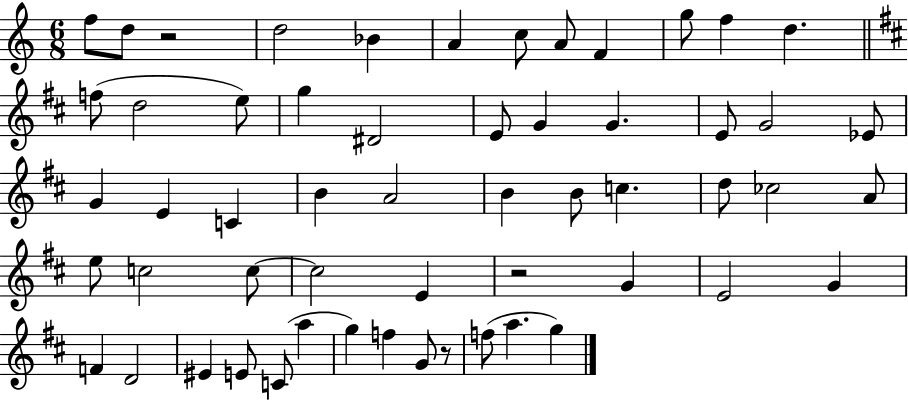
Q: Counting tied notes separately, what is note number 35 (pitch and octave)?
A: C5